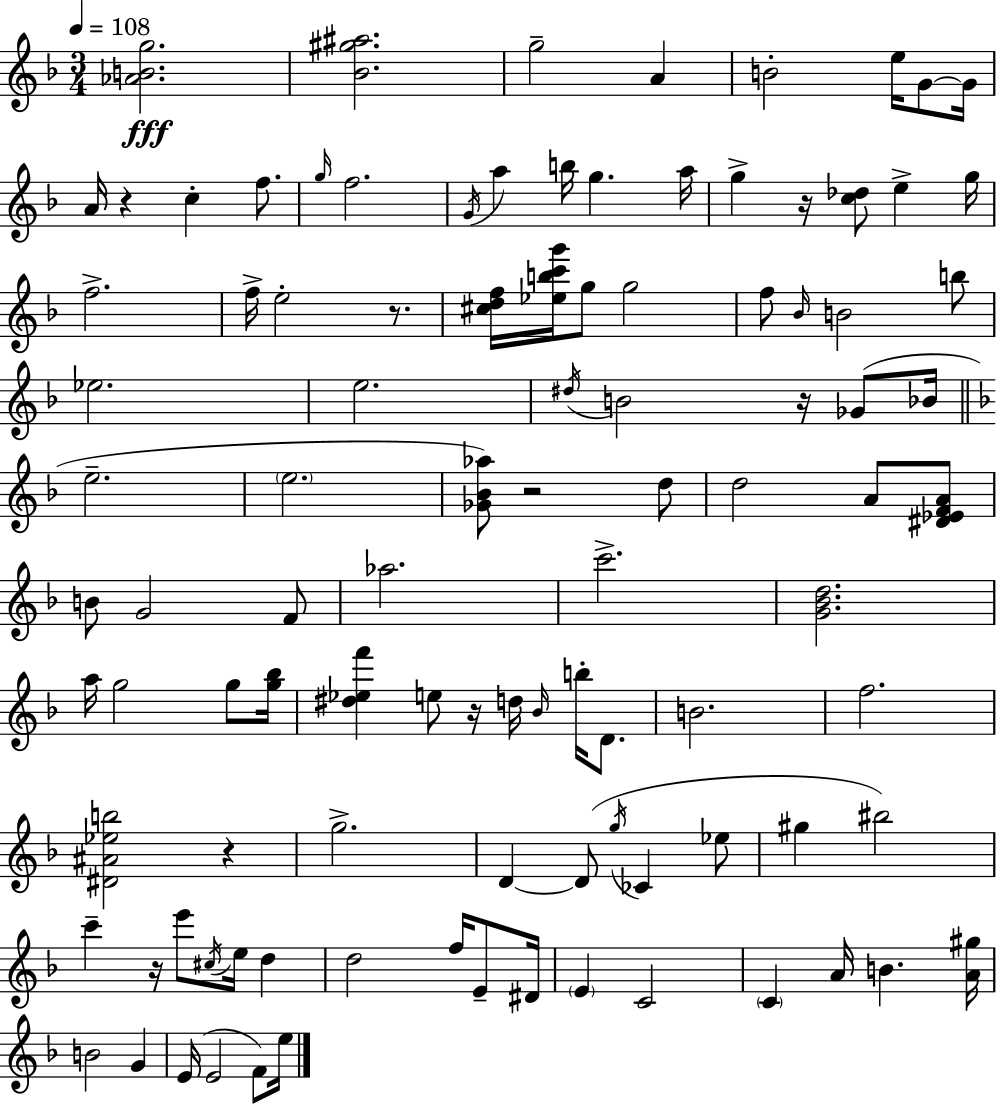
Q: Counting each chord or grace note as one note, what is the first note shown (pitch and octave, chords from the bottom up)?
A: [Ab4,B4,G5]